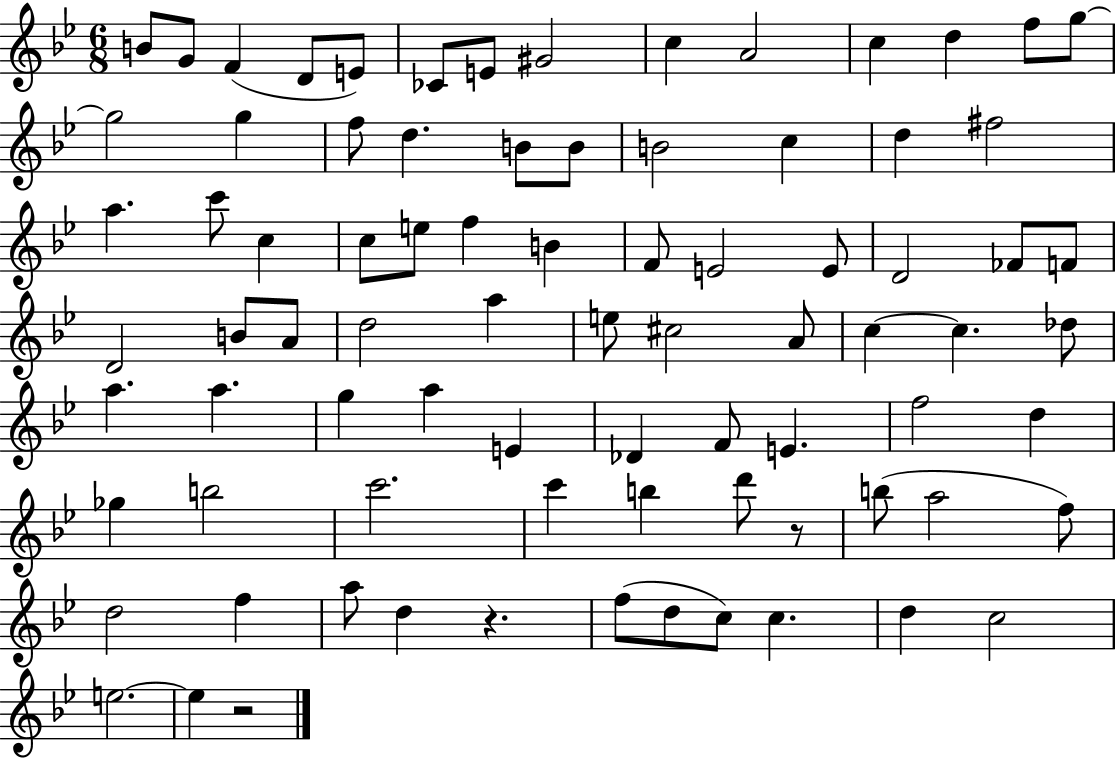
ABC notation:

X:1
T:
M:6/8
L:1/8
K:Bb
=B G (F2 D =E) | _C =E ^G4 | c2 A4 | c2 d2 f g- |
g4 g2 | f d3 =B =B | =B4 c2 | d2 ^f4 |
a3 c' c2 | c =e f2 =B2 | F =E4 =E | D4 _F =F |
D4 =B A | d4 a2 | =e ^c4 A | c2- c3 _d |
a3 a3 | g2 a2 =E2 | _D2 F =E3 | f4 d2 |
_g2 =b4 | c'6 | c'2 =b2 d' z | (=b a4 f) |
d4 f2 | a d2 z3 | (f d c) c3 | d2 c4 |
=e6- | =e2 z4 |]